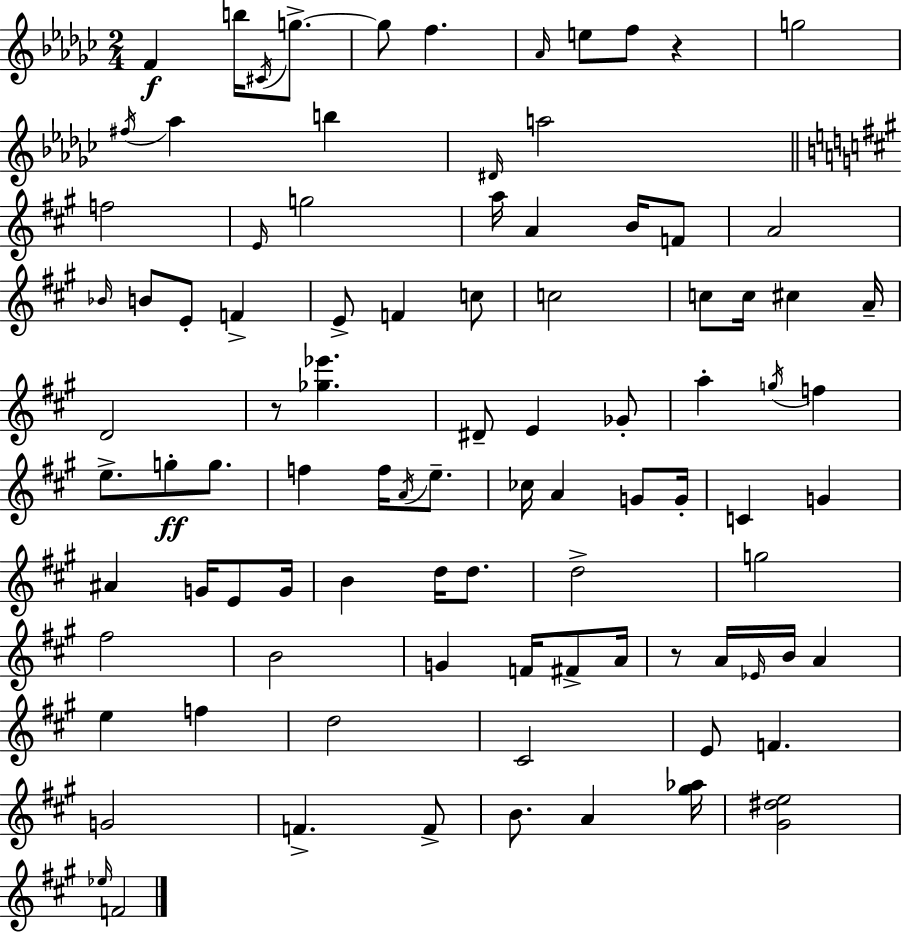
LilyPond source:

{
  \clef treble
  \numericTimeSignature
  \time 2/4
  \key ees \minor
  f'4\f b''16 \acciaccatura { cis'16 } g''8.->~ | g''8 f''4. | \grace { aes'16 } e''8 f''8 r4 | g''2 | \break \acciaccatura { fis''16 } aes''4 b''4 | \grace { dis'16 } a''2 | \bar "||" \break \key a \major f''2 | \grace { e'16 } g''2 | a''16 a'4 b'16 f'8 | a'2 | \break \grace { bes'16 } b'8 e'8-. f'4-> | e'8-> f'4 c''8 | c''2 | c''8 c''16 cis''4 a'16-- | \break d'2 | r8 <ges'' ees'''>4. | dis'8-- e'4 ges'8-. | a''4-. \acciaccatura { g''16 } f''4 | \break e''8.-> g''8-.\ff g''8. | f''4 f''16 \acciaccatura { a'16 } e''8.-- | ces''16 a'4 g'8 g'16-. | c'4 g'4 | \break ais'4 g'16 e'8 g'16 | b'4 d''16 d''8. | d''2-> | g''2 | \break fis''2 | b'2 | g'4 f'16 fis'8-> a'16 | r8 a'16 \grace { ees'16 } b'16 a'4 | \break e''4 f''4 | d''2 | cis'2 | e'8 f'4. | \break g'2 | f'4.-> f'8-> | b'8. a'4 <gis'' aes''>16 | <gis' dis'' e''>2 | \break \grace { ees''16 } f'2 | \bar "|."
}